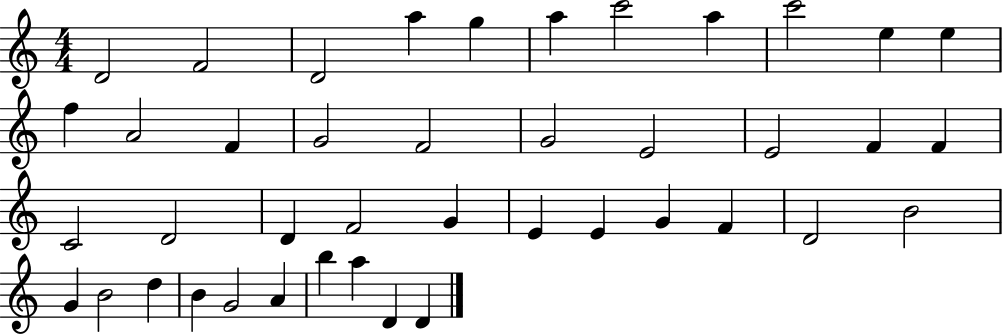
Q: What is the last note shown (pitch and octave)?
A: D4